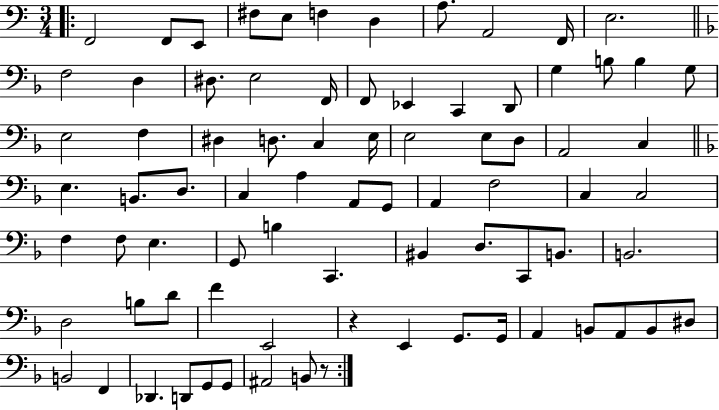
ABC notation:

X:1
T:
M:3/4
L:1/8
K:C clef=bass
|: F,,4 F,, E,, | ^F, E, =F,2 D,2 | A,3/2 A,,4 F,,/2 | E,6 ||
K:F clef=bass
F,4 D,2 | ^D,3/2 E,4 F,,/2 | F,, _E,,2 C,,2 D,, | G,2 =B, =B,2 G, |
E,4 F,2 | ^D,2 =D,3/2 C,2 E,/2 | E,4 E, D, | A,,4 C,2 ||
K:F clef=bass
E,3 =B,,3/2 D,3/2 | C,2 A,2 A,, G,, | A,,2 F,4 | C,2 C,4 |
F,2 F, E,3 | G,, =B,2 C,,3 | ^B,,2 D,3/2 C,, =B,,3/2 | =B,,6 |
D,4 =B, D | F2 E,,4 | z2 E,,2 G,,3/2 G,,/2 | A,,2 =B,, A,, =B,, ^D, |
=B,,4 F,,2 | _D,,3 =D,, G,, G,, | ^A,,4 =B,, z :|